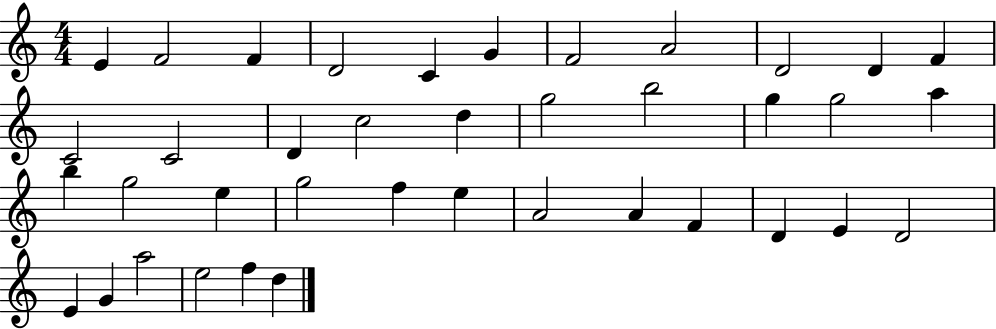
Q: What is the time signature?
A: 4/4